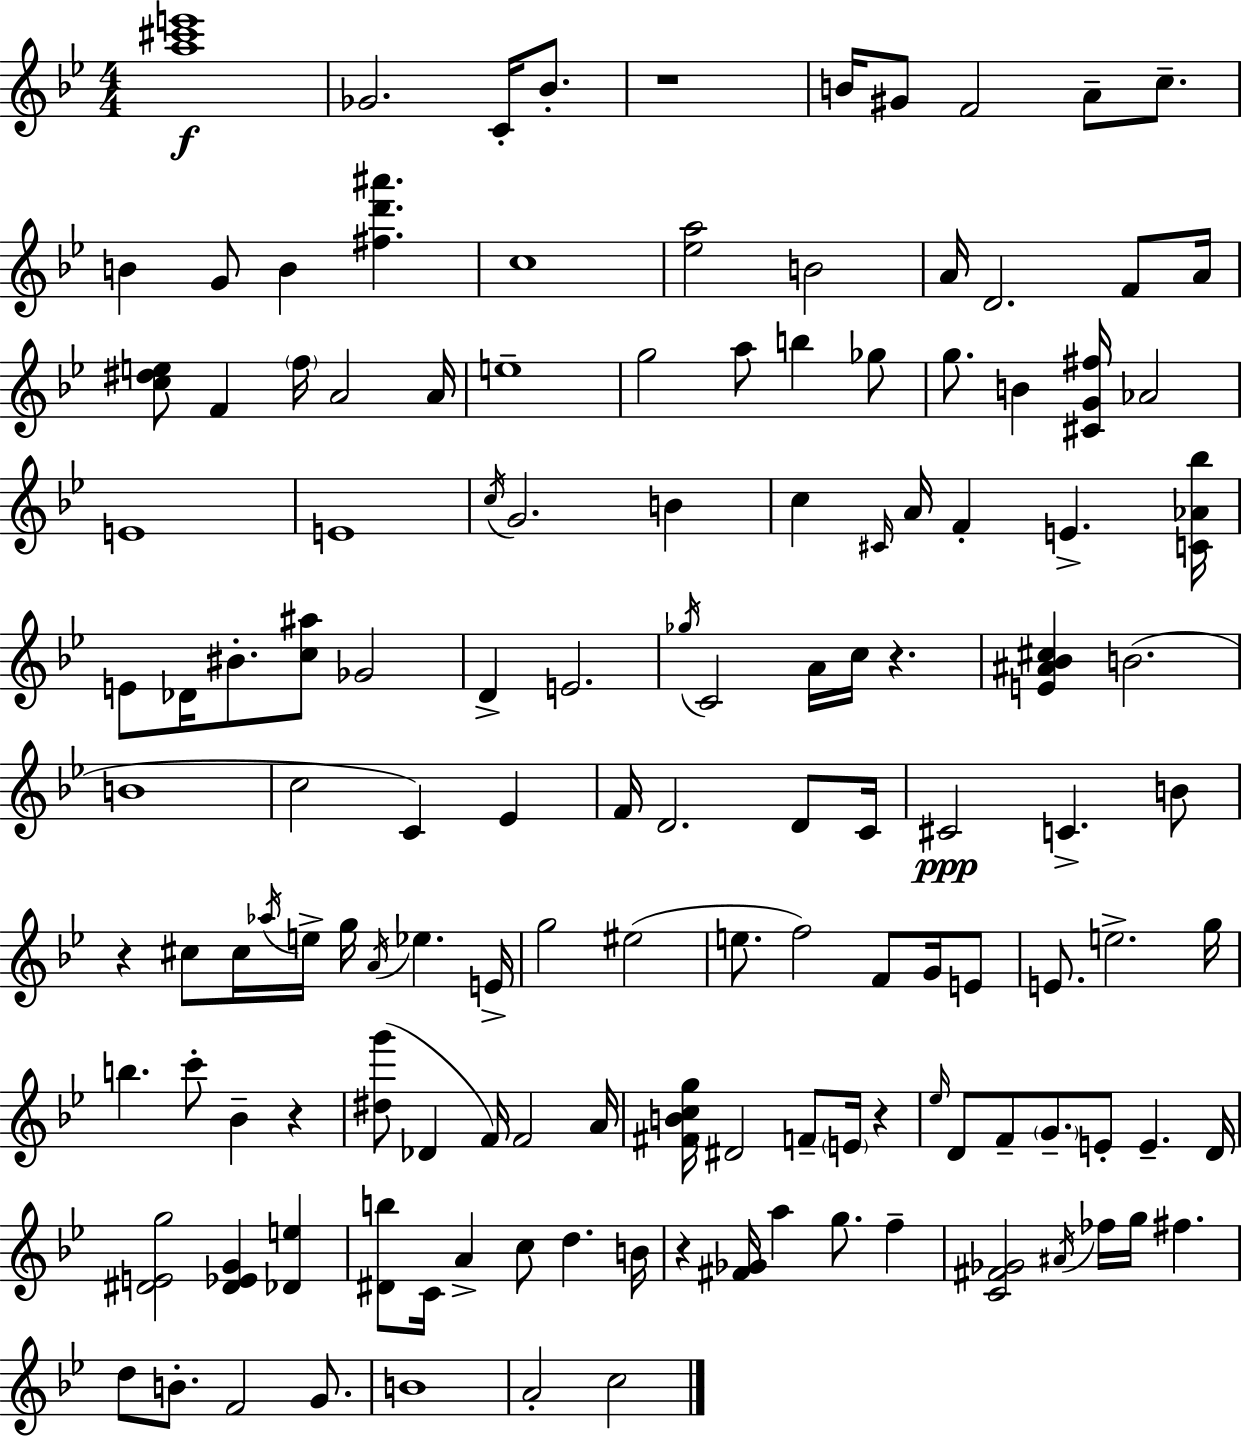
X:1
T:
M:4/4
L:1/8
K:Bb
!f![a^c'=e']8 | _G6 .C/2 .B3/2 | z8 | =B/2 ^G F4 !tenuto!A !tenuto!c3/2 |
=B2 G =B2 [^fd'^a']3 | c8 | [ea]4 =B4 | A/2 D6 F A/2 |
[c^d=e] F2 f/2 A4 A/2 | !tenuto!=e8 | g4 a =b2 _g | g3/2 =B2 [^CG^f]/2 _A4 |
=E8 | =E8 | {/c/2} G6 =B2 | c2 {^C/2} A/2 .F2 !accent!=E3 [=C_Ab]/2 |
=E _D/2 .^B3/2 [c^a] _G4 | !accent!D2 =E6 | {/_g/2} C4 A/2 c/2 z3 | [=E^AB^c]2 (=B6 |
=B8 | c4 C2) E2 | F/2 D6 D C/2 | !ppp!^C4 !accent!=C3 =B |
z2 ^c ^c/2 {/_a/2} !accent!=e/2 g/2 {/=A/2} _e3 !accent!=E/2 | g4 (^e4 | =e3/2 f4) F G/2 =E | =E3/2 !accent!=e6 g/2 |
=b3 .c' !tenuto!_B2 z2 | ([^dg'] _D2 F/2) F4 A/2 | [^F=Bcg]/2 ^D4 !tenuto!=F =E/2 z2 | {e/2} D !tenuto!F !tenuto!G3/2 .=E !tenuto!=E3 D/2 |
[^D=Eg]4 [^D_EG]2 [_D=e]2 | [^D=b] C/2 !accent!A2 c =d3 =B/2 | z2 [^F_G]/2 a2 =g3/2 !tenuto!=f2 | [C^F_G]4 {/^A/2} _f/2 =g/2 ^f3 |
d .=B3/2 F4 G3/2 | =B8 | .A4 c4 |]